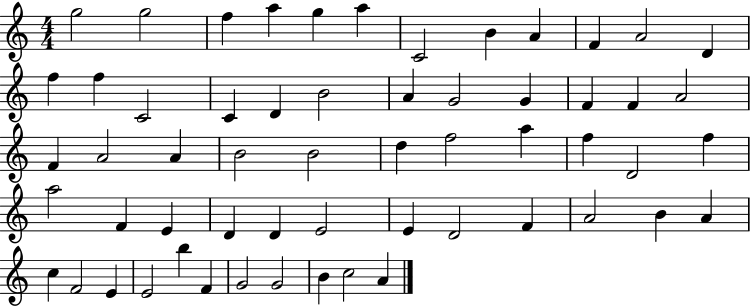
G5/h G5/h F5/q A5/q G5/q A5/q C4/h B4/q A4/q F4/q A4/h D4/q F5/q F5/q C4/h C4/q D4/q B4/h A4/q G4/h G4/q F4/q F4/q A4/h F4/q A4/h A4/q B4/h B4/h D5/q F5/h A5/q F5/q D4/h F5/q A5/h F4/q E4/q D4/q D4/q E4/h E4/q D4/h F4/q A4/h B4/q A4/q C5/q F4/h E4/q E4/h B5/q F4/q G4/h G4/h B4/q C5/h A4/q